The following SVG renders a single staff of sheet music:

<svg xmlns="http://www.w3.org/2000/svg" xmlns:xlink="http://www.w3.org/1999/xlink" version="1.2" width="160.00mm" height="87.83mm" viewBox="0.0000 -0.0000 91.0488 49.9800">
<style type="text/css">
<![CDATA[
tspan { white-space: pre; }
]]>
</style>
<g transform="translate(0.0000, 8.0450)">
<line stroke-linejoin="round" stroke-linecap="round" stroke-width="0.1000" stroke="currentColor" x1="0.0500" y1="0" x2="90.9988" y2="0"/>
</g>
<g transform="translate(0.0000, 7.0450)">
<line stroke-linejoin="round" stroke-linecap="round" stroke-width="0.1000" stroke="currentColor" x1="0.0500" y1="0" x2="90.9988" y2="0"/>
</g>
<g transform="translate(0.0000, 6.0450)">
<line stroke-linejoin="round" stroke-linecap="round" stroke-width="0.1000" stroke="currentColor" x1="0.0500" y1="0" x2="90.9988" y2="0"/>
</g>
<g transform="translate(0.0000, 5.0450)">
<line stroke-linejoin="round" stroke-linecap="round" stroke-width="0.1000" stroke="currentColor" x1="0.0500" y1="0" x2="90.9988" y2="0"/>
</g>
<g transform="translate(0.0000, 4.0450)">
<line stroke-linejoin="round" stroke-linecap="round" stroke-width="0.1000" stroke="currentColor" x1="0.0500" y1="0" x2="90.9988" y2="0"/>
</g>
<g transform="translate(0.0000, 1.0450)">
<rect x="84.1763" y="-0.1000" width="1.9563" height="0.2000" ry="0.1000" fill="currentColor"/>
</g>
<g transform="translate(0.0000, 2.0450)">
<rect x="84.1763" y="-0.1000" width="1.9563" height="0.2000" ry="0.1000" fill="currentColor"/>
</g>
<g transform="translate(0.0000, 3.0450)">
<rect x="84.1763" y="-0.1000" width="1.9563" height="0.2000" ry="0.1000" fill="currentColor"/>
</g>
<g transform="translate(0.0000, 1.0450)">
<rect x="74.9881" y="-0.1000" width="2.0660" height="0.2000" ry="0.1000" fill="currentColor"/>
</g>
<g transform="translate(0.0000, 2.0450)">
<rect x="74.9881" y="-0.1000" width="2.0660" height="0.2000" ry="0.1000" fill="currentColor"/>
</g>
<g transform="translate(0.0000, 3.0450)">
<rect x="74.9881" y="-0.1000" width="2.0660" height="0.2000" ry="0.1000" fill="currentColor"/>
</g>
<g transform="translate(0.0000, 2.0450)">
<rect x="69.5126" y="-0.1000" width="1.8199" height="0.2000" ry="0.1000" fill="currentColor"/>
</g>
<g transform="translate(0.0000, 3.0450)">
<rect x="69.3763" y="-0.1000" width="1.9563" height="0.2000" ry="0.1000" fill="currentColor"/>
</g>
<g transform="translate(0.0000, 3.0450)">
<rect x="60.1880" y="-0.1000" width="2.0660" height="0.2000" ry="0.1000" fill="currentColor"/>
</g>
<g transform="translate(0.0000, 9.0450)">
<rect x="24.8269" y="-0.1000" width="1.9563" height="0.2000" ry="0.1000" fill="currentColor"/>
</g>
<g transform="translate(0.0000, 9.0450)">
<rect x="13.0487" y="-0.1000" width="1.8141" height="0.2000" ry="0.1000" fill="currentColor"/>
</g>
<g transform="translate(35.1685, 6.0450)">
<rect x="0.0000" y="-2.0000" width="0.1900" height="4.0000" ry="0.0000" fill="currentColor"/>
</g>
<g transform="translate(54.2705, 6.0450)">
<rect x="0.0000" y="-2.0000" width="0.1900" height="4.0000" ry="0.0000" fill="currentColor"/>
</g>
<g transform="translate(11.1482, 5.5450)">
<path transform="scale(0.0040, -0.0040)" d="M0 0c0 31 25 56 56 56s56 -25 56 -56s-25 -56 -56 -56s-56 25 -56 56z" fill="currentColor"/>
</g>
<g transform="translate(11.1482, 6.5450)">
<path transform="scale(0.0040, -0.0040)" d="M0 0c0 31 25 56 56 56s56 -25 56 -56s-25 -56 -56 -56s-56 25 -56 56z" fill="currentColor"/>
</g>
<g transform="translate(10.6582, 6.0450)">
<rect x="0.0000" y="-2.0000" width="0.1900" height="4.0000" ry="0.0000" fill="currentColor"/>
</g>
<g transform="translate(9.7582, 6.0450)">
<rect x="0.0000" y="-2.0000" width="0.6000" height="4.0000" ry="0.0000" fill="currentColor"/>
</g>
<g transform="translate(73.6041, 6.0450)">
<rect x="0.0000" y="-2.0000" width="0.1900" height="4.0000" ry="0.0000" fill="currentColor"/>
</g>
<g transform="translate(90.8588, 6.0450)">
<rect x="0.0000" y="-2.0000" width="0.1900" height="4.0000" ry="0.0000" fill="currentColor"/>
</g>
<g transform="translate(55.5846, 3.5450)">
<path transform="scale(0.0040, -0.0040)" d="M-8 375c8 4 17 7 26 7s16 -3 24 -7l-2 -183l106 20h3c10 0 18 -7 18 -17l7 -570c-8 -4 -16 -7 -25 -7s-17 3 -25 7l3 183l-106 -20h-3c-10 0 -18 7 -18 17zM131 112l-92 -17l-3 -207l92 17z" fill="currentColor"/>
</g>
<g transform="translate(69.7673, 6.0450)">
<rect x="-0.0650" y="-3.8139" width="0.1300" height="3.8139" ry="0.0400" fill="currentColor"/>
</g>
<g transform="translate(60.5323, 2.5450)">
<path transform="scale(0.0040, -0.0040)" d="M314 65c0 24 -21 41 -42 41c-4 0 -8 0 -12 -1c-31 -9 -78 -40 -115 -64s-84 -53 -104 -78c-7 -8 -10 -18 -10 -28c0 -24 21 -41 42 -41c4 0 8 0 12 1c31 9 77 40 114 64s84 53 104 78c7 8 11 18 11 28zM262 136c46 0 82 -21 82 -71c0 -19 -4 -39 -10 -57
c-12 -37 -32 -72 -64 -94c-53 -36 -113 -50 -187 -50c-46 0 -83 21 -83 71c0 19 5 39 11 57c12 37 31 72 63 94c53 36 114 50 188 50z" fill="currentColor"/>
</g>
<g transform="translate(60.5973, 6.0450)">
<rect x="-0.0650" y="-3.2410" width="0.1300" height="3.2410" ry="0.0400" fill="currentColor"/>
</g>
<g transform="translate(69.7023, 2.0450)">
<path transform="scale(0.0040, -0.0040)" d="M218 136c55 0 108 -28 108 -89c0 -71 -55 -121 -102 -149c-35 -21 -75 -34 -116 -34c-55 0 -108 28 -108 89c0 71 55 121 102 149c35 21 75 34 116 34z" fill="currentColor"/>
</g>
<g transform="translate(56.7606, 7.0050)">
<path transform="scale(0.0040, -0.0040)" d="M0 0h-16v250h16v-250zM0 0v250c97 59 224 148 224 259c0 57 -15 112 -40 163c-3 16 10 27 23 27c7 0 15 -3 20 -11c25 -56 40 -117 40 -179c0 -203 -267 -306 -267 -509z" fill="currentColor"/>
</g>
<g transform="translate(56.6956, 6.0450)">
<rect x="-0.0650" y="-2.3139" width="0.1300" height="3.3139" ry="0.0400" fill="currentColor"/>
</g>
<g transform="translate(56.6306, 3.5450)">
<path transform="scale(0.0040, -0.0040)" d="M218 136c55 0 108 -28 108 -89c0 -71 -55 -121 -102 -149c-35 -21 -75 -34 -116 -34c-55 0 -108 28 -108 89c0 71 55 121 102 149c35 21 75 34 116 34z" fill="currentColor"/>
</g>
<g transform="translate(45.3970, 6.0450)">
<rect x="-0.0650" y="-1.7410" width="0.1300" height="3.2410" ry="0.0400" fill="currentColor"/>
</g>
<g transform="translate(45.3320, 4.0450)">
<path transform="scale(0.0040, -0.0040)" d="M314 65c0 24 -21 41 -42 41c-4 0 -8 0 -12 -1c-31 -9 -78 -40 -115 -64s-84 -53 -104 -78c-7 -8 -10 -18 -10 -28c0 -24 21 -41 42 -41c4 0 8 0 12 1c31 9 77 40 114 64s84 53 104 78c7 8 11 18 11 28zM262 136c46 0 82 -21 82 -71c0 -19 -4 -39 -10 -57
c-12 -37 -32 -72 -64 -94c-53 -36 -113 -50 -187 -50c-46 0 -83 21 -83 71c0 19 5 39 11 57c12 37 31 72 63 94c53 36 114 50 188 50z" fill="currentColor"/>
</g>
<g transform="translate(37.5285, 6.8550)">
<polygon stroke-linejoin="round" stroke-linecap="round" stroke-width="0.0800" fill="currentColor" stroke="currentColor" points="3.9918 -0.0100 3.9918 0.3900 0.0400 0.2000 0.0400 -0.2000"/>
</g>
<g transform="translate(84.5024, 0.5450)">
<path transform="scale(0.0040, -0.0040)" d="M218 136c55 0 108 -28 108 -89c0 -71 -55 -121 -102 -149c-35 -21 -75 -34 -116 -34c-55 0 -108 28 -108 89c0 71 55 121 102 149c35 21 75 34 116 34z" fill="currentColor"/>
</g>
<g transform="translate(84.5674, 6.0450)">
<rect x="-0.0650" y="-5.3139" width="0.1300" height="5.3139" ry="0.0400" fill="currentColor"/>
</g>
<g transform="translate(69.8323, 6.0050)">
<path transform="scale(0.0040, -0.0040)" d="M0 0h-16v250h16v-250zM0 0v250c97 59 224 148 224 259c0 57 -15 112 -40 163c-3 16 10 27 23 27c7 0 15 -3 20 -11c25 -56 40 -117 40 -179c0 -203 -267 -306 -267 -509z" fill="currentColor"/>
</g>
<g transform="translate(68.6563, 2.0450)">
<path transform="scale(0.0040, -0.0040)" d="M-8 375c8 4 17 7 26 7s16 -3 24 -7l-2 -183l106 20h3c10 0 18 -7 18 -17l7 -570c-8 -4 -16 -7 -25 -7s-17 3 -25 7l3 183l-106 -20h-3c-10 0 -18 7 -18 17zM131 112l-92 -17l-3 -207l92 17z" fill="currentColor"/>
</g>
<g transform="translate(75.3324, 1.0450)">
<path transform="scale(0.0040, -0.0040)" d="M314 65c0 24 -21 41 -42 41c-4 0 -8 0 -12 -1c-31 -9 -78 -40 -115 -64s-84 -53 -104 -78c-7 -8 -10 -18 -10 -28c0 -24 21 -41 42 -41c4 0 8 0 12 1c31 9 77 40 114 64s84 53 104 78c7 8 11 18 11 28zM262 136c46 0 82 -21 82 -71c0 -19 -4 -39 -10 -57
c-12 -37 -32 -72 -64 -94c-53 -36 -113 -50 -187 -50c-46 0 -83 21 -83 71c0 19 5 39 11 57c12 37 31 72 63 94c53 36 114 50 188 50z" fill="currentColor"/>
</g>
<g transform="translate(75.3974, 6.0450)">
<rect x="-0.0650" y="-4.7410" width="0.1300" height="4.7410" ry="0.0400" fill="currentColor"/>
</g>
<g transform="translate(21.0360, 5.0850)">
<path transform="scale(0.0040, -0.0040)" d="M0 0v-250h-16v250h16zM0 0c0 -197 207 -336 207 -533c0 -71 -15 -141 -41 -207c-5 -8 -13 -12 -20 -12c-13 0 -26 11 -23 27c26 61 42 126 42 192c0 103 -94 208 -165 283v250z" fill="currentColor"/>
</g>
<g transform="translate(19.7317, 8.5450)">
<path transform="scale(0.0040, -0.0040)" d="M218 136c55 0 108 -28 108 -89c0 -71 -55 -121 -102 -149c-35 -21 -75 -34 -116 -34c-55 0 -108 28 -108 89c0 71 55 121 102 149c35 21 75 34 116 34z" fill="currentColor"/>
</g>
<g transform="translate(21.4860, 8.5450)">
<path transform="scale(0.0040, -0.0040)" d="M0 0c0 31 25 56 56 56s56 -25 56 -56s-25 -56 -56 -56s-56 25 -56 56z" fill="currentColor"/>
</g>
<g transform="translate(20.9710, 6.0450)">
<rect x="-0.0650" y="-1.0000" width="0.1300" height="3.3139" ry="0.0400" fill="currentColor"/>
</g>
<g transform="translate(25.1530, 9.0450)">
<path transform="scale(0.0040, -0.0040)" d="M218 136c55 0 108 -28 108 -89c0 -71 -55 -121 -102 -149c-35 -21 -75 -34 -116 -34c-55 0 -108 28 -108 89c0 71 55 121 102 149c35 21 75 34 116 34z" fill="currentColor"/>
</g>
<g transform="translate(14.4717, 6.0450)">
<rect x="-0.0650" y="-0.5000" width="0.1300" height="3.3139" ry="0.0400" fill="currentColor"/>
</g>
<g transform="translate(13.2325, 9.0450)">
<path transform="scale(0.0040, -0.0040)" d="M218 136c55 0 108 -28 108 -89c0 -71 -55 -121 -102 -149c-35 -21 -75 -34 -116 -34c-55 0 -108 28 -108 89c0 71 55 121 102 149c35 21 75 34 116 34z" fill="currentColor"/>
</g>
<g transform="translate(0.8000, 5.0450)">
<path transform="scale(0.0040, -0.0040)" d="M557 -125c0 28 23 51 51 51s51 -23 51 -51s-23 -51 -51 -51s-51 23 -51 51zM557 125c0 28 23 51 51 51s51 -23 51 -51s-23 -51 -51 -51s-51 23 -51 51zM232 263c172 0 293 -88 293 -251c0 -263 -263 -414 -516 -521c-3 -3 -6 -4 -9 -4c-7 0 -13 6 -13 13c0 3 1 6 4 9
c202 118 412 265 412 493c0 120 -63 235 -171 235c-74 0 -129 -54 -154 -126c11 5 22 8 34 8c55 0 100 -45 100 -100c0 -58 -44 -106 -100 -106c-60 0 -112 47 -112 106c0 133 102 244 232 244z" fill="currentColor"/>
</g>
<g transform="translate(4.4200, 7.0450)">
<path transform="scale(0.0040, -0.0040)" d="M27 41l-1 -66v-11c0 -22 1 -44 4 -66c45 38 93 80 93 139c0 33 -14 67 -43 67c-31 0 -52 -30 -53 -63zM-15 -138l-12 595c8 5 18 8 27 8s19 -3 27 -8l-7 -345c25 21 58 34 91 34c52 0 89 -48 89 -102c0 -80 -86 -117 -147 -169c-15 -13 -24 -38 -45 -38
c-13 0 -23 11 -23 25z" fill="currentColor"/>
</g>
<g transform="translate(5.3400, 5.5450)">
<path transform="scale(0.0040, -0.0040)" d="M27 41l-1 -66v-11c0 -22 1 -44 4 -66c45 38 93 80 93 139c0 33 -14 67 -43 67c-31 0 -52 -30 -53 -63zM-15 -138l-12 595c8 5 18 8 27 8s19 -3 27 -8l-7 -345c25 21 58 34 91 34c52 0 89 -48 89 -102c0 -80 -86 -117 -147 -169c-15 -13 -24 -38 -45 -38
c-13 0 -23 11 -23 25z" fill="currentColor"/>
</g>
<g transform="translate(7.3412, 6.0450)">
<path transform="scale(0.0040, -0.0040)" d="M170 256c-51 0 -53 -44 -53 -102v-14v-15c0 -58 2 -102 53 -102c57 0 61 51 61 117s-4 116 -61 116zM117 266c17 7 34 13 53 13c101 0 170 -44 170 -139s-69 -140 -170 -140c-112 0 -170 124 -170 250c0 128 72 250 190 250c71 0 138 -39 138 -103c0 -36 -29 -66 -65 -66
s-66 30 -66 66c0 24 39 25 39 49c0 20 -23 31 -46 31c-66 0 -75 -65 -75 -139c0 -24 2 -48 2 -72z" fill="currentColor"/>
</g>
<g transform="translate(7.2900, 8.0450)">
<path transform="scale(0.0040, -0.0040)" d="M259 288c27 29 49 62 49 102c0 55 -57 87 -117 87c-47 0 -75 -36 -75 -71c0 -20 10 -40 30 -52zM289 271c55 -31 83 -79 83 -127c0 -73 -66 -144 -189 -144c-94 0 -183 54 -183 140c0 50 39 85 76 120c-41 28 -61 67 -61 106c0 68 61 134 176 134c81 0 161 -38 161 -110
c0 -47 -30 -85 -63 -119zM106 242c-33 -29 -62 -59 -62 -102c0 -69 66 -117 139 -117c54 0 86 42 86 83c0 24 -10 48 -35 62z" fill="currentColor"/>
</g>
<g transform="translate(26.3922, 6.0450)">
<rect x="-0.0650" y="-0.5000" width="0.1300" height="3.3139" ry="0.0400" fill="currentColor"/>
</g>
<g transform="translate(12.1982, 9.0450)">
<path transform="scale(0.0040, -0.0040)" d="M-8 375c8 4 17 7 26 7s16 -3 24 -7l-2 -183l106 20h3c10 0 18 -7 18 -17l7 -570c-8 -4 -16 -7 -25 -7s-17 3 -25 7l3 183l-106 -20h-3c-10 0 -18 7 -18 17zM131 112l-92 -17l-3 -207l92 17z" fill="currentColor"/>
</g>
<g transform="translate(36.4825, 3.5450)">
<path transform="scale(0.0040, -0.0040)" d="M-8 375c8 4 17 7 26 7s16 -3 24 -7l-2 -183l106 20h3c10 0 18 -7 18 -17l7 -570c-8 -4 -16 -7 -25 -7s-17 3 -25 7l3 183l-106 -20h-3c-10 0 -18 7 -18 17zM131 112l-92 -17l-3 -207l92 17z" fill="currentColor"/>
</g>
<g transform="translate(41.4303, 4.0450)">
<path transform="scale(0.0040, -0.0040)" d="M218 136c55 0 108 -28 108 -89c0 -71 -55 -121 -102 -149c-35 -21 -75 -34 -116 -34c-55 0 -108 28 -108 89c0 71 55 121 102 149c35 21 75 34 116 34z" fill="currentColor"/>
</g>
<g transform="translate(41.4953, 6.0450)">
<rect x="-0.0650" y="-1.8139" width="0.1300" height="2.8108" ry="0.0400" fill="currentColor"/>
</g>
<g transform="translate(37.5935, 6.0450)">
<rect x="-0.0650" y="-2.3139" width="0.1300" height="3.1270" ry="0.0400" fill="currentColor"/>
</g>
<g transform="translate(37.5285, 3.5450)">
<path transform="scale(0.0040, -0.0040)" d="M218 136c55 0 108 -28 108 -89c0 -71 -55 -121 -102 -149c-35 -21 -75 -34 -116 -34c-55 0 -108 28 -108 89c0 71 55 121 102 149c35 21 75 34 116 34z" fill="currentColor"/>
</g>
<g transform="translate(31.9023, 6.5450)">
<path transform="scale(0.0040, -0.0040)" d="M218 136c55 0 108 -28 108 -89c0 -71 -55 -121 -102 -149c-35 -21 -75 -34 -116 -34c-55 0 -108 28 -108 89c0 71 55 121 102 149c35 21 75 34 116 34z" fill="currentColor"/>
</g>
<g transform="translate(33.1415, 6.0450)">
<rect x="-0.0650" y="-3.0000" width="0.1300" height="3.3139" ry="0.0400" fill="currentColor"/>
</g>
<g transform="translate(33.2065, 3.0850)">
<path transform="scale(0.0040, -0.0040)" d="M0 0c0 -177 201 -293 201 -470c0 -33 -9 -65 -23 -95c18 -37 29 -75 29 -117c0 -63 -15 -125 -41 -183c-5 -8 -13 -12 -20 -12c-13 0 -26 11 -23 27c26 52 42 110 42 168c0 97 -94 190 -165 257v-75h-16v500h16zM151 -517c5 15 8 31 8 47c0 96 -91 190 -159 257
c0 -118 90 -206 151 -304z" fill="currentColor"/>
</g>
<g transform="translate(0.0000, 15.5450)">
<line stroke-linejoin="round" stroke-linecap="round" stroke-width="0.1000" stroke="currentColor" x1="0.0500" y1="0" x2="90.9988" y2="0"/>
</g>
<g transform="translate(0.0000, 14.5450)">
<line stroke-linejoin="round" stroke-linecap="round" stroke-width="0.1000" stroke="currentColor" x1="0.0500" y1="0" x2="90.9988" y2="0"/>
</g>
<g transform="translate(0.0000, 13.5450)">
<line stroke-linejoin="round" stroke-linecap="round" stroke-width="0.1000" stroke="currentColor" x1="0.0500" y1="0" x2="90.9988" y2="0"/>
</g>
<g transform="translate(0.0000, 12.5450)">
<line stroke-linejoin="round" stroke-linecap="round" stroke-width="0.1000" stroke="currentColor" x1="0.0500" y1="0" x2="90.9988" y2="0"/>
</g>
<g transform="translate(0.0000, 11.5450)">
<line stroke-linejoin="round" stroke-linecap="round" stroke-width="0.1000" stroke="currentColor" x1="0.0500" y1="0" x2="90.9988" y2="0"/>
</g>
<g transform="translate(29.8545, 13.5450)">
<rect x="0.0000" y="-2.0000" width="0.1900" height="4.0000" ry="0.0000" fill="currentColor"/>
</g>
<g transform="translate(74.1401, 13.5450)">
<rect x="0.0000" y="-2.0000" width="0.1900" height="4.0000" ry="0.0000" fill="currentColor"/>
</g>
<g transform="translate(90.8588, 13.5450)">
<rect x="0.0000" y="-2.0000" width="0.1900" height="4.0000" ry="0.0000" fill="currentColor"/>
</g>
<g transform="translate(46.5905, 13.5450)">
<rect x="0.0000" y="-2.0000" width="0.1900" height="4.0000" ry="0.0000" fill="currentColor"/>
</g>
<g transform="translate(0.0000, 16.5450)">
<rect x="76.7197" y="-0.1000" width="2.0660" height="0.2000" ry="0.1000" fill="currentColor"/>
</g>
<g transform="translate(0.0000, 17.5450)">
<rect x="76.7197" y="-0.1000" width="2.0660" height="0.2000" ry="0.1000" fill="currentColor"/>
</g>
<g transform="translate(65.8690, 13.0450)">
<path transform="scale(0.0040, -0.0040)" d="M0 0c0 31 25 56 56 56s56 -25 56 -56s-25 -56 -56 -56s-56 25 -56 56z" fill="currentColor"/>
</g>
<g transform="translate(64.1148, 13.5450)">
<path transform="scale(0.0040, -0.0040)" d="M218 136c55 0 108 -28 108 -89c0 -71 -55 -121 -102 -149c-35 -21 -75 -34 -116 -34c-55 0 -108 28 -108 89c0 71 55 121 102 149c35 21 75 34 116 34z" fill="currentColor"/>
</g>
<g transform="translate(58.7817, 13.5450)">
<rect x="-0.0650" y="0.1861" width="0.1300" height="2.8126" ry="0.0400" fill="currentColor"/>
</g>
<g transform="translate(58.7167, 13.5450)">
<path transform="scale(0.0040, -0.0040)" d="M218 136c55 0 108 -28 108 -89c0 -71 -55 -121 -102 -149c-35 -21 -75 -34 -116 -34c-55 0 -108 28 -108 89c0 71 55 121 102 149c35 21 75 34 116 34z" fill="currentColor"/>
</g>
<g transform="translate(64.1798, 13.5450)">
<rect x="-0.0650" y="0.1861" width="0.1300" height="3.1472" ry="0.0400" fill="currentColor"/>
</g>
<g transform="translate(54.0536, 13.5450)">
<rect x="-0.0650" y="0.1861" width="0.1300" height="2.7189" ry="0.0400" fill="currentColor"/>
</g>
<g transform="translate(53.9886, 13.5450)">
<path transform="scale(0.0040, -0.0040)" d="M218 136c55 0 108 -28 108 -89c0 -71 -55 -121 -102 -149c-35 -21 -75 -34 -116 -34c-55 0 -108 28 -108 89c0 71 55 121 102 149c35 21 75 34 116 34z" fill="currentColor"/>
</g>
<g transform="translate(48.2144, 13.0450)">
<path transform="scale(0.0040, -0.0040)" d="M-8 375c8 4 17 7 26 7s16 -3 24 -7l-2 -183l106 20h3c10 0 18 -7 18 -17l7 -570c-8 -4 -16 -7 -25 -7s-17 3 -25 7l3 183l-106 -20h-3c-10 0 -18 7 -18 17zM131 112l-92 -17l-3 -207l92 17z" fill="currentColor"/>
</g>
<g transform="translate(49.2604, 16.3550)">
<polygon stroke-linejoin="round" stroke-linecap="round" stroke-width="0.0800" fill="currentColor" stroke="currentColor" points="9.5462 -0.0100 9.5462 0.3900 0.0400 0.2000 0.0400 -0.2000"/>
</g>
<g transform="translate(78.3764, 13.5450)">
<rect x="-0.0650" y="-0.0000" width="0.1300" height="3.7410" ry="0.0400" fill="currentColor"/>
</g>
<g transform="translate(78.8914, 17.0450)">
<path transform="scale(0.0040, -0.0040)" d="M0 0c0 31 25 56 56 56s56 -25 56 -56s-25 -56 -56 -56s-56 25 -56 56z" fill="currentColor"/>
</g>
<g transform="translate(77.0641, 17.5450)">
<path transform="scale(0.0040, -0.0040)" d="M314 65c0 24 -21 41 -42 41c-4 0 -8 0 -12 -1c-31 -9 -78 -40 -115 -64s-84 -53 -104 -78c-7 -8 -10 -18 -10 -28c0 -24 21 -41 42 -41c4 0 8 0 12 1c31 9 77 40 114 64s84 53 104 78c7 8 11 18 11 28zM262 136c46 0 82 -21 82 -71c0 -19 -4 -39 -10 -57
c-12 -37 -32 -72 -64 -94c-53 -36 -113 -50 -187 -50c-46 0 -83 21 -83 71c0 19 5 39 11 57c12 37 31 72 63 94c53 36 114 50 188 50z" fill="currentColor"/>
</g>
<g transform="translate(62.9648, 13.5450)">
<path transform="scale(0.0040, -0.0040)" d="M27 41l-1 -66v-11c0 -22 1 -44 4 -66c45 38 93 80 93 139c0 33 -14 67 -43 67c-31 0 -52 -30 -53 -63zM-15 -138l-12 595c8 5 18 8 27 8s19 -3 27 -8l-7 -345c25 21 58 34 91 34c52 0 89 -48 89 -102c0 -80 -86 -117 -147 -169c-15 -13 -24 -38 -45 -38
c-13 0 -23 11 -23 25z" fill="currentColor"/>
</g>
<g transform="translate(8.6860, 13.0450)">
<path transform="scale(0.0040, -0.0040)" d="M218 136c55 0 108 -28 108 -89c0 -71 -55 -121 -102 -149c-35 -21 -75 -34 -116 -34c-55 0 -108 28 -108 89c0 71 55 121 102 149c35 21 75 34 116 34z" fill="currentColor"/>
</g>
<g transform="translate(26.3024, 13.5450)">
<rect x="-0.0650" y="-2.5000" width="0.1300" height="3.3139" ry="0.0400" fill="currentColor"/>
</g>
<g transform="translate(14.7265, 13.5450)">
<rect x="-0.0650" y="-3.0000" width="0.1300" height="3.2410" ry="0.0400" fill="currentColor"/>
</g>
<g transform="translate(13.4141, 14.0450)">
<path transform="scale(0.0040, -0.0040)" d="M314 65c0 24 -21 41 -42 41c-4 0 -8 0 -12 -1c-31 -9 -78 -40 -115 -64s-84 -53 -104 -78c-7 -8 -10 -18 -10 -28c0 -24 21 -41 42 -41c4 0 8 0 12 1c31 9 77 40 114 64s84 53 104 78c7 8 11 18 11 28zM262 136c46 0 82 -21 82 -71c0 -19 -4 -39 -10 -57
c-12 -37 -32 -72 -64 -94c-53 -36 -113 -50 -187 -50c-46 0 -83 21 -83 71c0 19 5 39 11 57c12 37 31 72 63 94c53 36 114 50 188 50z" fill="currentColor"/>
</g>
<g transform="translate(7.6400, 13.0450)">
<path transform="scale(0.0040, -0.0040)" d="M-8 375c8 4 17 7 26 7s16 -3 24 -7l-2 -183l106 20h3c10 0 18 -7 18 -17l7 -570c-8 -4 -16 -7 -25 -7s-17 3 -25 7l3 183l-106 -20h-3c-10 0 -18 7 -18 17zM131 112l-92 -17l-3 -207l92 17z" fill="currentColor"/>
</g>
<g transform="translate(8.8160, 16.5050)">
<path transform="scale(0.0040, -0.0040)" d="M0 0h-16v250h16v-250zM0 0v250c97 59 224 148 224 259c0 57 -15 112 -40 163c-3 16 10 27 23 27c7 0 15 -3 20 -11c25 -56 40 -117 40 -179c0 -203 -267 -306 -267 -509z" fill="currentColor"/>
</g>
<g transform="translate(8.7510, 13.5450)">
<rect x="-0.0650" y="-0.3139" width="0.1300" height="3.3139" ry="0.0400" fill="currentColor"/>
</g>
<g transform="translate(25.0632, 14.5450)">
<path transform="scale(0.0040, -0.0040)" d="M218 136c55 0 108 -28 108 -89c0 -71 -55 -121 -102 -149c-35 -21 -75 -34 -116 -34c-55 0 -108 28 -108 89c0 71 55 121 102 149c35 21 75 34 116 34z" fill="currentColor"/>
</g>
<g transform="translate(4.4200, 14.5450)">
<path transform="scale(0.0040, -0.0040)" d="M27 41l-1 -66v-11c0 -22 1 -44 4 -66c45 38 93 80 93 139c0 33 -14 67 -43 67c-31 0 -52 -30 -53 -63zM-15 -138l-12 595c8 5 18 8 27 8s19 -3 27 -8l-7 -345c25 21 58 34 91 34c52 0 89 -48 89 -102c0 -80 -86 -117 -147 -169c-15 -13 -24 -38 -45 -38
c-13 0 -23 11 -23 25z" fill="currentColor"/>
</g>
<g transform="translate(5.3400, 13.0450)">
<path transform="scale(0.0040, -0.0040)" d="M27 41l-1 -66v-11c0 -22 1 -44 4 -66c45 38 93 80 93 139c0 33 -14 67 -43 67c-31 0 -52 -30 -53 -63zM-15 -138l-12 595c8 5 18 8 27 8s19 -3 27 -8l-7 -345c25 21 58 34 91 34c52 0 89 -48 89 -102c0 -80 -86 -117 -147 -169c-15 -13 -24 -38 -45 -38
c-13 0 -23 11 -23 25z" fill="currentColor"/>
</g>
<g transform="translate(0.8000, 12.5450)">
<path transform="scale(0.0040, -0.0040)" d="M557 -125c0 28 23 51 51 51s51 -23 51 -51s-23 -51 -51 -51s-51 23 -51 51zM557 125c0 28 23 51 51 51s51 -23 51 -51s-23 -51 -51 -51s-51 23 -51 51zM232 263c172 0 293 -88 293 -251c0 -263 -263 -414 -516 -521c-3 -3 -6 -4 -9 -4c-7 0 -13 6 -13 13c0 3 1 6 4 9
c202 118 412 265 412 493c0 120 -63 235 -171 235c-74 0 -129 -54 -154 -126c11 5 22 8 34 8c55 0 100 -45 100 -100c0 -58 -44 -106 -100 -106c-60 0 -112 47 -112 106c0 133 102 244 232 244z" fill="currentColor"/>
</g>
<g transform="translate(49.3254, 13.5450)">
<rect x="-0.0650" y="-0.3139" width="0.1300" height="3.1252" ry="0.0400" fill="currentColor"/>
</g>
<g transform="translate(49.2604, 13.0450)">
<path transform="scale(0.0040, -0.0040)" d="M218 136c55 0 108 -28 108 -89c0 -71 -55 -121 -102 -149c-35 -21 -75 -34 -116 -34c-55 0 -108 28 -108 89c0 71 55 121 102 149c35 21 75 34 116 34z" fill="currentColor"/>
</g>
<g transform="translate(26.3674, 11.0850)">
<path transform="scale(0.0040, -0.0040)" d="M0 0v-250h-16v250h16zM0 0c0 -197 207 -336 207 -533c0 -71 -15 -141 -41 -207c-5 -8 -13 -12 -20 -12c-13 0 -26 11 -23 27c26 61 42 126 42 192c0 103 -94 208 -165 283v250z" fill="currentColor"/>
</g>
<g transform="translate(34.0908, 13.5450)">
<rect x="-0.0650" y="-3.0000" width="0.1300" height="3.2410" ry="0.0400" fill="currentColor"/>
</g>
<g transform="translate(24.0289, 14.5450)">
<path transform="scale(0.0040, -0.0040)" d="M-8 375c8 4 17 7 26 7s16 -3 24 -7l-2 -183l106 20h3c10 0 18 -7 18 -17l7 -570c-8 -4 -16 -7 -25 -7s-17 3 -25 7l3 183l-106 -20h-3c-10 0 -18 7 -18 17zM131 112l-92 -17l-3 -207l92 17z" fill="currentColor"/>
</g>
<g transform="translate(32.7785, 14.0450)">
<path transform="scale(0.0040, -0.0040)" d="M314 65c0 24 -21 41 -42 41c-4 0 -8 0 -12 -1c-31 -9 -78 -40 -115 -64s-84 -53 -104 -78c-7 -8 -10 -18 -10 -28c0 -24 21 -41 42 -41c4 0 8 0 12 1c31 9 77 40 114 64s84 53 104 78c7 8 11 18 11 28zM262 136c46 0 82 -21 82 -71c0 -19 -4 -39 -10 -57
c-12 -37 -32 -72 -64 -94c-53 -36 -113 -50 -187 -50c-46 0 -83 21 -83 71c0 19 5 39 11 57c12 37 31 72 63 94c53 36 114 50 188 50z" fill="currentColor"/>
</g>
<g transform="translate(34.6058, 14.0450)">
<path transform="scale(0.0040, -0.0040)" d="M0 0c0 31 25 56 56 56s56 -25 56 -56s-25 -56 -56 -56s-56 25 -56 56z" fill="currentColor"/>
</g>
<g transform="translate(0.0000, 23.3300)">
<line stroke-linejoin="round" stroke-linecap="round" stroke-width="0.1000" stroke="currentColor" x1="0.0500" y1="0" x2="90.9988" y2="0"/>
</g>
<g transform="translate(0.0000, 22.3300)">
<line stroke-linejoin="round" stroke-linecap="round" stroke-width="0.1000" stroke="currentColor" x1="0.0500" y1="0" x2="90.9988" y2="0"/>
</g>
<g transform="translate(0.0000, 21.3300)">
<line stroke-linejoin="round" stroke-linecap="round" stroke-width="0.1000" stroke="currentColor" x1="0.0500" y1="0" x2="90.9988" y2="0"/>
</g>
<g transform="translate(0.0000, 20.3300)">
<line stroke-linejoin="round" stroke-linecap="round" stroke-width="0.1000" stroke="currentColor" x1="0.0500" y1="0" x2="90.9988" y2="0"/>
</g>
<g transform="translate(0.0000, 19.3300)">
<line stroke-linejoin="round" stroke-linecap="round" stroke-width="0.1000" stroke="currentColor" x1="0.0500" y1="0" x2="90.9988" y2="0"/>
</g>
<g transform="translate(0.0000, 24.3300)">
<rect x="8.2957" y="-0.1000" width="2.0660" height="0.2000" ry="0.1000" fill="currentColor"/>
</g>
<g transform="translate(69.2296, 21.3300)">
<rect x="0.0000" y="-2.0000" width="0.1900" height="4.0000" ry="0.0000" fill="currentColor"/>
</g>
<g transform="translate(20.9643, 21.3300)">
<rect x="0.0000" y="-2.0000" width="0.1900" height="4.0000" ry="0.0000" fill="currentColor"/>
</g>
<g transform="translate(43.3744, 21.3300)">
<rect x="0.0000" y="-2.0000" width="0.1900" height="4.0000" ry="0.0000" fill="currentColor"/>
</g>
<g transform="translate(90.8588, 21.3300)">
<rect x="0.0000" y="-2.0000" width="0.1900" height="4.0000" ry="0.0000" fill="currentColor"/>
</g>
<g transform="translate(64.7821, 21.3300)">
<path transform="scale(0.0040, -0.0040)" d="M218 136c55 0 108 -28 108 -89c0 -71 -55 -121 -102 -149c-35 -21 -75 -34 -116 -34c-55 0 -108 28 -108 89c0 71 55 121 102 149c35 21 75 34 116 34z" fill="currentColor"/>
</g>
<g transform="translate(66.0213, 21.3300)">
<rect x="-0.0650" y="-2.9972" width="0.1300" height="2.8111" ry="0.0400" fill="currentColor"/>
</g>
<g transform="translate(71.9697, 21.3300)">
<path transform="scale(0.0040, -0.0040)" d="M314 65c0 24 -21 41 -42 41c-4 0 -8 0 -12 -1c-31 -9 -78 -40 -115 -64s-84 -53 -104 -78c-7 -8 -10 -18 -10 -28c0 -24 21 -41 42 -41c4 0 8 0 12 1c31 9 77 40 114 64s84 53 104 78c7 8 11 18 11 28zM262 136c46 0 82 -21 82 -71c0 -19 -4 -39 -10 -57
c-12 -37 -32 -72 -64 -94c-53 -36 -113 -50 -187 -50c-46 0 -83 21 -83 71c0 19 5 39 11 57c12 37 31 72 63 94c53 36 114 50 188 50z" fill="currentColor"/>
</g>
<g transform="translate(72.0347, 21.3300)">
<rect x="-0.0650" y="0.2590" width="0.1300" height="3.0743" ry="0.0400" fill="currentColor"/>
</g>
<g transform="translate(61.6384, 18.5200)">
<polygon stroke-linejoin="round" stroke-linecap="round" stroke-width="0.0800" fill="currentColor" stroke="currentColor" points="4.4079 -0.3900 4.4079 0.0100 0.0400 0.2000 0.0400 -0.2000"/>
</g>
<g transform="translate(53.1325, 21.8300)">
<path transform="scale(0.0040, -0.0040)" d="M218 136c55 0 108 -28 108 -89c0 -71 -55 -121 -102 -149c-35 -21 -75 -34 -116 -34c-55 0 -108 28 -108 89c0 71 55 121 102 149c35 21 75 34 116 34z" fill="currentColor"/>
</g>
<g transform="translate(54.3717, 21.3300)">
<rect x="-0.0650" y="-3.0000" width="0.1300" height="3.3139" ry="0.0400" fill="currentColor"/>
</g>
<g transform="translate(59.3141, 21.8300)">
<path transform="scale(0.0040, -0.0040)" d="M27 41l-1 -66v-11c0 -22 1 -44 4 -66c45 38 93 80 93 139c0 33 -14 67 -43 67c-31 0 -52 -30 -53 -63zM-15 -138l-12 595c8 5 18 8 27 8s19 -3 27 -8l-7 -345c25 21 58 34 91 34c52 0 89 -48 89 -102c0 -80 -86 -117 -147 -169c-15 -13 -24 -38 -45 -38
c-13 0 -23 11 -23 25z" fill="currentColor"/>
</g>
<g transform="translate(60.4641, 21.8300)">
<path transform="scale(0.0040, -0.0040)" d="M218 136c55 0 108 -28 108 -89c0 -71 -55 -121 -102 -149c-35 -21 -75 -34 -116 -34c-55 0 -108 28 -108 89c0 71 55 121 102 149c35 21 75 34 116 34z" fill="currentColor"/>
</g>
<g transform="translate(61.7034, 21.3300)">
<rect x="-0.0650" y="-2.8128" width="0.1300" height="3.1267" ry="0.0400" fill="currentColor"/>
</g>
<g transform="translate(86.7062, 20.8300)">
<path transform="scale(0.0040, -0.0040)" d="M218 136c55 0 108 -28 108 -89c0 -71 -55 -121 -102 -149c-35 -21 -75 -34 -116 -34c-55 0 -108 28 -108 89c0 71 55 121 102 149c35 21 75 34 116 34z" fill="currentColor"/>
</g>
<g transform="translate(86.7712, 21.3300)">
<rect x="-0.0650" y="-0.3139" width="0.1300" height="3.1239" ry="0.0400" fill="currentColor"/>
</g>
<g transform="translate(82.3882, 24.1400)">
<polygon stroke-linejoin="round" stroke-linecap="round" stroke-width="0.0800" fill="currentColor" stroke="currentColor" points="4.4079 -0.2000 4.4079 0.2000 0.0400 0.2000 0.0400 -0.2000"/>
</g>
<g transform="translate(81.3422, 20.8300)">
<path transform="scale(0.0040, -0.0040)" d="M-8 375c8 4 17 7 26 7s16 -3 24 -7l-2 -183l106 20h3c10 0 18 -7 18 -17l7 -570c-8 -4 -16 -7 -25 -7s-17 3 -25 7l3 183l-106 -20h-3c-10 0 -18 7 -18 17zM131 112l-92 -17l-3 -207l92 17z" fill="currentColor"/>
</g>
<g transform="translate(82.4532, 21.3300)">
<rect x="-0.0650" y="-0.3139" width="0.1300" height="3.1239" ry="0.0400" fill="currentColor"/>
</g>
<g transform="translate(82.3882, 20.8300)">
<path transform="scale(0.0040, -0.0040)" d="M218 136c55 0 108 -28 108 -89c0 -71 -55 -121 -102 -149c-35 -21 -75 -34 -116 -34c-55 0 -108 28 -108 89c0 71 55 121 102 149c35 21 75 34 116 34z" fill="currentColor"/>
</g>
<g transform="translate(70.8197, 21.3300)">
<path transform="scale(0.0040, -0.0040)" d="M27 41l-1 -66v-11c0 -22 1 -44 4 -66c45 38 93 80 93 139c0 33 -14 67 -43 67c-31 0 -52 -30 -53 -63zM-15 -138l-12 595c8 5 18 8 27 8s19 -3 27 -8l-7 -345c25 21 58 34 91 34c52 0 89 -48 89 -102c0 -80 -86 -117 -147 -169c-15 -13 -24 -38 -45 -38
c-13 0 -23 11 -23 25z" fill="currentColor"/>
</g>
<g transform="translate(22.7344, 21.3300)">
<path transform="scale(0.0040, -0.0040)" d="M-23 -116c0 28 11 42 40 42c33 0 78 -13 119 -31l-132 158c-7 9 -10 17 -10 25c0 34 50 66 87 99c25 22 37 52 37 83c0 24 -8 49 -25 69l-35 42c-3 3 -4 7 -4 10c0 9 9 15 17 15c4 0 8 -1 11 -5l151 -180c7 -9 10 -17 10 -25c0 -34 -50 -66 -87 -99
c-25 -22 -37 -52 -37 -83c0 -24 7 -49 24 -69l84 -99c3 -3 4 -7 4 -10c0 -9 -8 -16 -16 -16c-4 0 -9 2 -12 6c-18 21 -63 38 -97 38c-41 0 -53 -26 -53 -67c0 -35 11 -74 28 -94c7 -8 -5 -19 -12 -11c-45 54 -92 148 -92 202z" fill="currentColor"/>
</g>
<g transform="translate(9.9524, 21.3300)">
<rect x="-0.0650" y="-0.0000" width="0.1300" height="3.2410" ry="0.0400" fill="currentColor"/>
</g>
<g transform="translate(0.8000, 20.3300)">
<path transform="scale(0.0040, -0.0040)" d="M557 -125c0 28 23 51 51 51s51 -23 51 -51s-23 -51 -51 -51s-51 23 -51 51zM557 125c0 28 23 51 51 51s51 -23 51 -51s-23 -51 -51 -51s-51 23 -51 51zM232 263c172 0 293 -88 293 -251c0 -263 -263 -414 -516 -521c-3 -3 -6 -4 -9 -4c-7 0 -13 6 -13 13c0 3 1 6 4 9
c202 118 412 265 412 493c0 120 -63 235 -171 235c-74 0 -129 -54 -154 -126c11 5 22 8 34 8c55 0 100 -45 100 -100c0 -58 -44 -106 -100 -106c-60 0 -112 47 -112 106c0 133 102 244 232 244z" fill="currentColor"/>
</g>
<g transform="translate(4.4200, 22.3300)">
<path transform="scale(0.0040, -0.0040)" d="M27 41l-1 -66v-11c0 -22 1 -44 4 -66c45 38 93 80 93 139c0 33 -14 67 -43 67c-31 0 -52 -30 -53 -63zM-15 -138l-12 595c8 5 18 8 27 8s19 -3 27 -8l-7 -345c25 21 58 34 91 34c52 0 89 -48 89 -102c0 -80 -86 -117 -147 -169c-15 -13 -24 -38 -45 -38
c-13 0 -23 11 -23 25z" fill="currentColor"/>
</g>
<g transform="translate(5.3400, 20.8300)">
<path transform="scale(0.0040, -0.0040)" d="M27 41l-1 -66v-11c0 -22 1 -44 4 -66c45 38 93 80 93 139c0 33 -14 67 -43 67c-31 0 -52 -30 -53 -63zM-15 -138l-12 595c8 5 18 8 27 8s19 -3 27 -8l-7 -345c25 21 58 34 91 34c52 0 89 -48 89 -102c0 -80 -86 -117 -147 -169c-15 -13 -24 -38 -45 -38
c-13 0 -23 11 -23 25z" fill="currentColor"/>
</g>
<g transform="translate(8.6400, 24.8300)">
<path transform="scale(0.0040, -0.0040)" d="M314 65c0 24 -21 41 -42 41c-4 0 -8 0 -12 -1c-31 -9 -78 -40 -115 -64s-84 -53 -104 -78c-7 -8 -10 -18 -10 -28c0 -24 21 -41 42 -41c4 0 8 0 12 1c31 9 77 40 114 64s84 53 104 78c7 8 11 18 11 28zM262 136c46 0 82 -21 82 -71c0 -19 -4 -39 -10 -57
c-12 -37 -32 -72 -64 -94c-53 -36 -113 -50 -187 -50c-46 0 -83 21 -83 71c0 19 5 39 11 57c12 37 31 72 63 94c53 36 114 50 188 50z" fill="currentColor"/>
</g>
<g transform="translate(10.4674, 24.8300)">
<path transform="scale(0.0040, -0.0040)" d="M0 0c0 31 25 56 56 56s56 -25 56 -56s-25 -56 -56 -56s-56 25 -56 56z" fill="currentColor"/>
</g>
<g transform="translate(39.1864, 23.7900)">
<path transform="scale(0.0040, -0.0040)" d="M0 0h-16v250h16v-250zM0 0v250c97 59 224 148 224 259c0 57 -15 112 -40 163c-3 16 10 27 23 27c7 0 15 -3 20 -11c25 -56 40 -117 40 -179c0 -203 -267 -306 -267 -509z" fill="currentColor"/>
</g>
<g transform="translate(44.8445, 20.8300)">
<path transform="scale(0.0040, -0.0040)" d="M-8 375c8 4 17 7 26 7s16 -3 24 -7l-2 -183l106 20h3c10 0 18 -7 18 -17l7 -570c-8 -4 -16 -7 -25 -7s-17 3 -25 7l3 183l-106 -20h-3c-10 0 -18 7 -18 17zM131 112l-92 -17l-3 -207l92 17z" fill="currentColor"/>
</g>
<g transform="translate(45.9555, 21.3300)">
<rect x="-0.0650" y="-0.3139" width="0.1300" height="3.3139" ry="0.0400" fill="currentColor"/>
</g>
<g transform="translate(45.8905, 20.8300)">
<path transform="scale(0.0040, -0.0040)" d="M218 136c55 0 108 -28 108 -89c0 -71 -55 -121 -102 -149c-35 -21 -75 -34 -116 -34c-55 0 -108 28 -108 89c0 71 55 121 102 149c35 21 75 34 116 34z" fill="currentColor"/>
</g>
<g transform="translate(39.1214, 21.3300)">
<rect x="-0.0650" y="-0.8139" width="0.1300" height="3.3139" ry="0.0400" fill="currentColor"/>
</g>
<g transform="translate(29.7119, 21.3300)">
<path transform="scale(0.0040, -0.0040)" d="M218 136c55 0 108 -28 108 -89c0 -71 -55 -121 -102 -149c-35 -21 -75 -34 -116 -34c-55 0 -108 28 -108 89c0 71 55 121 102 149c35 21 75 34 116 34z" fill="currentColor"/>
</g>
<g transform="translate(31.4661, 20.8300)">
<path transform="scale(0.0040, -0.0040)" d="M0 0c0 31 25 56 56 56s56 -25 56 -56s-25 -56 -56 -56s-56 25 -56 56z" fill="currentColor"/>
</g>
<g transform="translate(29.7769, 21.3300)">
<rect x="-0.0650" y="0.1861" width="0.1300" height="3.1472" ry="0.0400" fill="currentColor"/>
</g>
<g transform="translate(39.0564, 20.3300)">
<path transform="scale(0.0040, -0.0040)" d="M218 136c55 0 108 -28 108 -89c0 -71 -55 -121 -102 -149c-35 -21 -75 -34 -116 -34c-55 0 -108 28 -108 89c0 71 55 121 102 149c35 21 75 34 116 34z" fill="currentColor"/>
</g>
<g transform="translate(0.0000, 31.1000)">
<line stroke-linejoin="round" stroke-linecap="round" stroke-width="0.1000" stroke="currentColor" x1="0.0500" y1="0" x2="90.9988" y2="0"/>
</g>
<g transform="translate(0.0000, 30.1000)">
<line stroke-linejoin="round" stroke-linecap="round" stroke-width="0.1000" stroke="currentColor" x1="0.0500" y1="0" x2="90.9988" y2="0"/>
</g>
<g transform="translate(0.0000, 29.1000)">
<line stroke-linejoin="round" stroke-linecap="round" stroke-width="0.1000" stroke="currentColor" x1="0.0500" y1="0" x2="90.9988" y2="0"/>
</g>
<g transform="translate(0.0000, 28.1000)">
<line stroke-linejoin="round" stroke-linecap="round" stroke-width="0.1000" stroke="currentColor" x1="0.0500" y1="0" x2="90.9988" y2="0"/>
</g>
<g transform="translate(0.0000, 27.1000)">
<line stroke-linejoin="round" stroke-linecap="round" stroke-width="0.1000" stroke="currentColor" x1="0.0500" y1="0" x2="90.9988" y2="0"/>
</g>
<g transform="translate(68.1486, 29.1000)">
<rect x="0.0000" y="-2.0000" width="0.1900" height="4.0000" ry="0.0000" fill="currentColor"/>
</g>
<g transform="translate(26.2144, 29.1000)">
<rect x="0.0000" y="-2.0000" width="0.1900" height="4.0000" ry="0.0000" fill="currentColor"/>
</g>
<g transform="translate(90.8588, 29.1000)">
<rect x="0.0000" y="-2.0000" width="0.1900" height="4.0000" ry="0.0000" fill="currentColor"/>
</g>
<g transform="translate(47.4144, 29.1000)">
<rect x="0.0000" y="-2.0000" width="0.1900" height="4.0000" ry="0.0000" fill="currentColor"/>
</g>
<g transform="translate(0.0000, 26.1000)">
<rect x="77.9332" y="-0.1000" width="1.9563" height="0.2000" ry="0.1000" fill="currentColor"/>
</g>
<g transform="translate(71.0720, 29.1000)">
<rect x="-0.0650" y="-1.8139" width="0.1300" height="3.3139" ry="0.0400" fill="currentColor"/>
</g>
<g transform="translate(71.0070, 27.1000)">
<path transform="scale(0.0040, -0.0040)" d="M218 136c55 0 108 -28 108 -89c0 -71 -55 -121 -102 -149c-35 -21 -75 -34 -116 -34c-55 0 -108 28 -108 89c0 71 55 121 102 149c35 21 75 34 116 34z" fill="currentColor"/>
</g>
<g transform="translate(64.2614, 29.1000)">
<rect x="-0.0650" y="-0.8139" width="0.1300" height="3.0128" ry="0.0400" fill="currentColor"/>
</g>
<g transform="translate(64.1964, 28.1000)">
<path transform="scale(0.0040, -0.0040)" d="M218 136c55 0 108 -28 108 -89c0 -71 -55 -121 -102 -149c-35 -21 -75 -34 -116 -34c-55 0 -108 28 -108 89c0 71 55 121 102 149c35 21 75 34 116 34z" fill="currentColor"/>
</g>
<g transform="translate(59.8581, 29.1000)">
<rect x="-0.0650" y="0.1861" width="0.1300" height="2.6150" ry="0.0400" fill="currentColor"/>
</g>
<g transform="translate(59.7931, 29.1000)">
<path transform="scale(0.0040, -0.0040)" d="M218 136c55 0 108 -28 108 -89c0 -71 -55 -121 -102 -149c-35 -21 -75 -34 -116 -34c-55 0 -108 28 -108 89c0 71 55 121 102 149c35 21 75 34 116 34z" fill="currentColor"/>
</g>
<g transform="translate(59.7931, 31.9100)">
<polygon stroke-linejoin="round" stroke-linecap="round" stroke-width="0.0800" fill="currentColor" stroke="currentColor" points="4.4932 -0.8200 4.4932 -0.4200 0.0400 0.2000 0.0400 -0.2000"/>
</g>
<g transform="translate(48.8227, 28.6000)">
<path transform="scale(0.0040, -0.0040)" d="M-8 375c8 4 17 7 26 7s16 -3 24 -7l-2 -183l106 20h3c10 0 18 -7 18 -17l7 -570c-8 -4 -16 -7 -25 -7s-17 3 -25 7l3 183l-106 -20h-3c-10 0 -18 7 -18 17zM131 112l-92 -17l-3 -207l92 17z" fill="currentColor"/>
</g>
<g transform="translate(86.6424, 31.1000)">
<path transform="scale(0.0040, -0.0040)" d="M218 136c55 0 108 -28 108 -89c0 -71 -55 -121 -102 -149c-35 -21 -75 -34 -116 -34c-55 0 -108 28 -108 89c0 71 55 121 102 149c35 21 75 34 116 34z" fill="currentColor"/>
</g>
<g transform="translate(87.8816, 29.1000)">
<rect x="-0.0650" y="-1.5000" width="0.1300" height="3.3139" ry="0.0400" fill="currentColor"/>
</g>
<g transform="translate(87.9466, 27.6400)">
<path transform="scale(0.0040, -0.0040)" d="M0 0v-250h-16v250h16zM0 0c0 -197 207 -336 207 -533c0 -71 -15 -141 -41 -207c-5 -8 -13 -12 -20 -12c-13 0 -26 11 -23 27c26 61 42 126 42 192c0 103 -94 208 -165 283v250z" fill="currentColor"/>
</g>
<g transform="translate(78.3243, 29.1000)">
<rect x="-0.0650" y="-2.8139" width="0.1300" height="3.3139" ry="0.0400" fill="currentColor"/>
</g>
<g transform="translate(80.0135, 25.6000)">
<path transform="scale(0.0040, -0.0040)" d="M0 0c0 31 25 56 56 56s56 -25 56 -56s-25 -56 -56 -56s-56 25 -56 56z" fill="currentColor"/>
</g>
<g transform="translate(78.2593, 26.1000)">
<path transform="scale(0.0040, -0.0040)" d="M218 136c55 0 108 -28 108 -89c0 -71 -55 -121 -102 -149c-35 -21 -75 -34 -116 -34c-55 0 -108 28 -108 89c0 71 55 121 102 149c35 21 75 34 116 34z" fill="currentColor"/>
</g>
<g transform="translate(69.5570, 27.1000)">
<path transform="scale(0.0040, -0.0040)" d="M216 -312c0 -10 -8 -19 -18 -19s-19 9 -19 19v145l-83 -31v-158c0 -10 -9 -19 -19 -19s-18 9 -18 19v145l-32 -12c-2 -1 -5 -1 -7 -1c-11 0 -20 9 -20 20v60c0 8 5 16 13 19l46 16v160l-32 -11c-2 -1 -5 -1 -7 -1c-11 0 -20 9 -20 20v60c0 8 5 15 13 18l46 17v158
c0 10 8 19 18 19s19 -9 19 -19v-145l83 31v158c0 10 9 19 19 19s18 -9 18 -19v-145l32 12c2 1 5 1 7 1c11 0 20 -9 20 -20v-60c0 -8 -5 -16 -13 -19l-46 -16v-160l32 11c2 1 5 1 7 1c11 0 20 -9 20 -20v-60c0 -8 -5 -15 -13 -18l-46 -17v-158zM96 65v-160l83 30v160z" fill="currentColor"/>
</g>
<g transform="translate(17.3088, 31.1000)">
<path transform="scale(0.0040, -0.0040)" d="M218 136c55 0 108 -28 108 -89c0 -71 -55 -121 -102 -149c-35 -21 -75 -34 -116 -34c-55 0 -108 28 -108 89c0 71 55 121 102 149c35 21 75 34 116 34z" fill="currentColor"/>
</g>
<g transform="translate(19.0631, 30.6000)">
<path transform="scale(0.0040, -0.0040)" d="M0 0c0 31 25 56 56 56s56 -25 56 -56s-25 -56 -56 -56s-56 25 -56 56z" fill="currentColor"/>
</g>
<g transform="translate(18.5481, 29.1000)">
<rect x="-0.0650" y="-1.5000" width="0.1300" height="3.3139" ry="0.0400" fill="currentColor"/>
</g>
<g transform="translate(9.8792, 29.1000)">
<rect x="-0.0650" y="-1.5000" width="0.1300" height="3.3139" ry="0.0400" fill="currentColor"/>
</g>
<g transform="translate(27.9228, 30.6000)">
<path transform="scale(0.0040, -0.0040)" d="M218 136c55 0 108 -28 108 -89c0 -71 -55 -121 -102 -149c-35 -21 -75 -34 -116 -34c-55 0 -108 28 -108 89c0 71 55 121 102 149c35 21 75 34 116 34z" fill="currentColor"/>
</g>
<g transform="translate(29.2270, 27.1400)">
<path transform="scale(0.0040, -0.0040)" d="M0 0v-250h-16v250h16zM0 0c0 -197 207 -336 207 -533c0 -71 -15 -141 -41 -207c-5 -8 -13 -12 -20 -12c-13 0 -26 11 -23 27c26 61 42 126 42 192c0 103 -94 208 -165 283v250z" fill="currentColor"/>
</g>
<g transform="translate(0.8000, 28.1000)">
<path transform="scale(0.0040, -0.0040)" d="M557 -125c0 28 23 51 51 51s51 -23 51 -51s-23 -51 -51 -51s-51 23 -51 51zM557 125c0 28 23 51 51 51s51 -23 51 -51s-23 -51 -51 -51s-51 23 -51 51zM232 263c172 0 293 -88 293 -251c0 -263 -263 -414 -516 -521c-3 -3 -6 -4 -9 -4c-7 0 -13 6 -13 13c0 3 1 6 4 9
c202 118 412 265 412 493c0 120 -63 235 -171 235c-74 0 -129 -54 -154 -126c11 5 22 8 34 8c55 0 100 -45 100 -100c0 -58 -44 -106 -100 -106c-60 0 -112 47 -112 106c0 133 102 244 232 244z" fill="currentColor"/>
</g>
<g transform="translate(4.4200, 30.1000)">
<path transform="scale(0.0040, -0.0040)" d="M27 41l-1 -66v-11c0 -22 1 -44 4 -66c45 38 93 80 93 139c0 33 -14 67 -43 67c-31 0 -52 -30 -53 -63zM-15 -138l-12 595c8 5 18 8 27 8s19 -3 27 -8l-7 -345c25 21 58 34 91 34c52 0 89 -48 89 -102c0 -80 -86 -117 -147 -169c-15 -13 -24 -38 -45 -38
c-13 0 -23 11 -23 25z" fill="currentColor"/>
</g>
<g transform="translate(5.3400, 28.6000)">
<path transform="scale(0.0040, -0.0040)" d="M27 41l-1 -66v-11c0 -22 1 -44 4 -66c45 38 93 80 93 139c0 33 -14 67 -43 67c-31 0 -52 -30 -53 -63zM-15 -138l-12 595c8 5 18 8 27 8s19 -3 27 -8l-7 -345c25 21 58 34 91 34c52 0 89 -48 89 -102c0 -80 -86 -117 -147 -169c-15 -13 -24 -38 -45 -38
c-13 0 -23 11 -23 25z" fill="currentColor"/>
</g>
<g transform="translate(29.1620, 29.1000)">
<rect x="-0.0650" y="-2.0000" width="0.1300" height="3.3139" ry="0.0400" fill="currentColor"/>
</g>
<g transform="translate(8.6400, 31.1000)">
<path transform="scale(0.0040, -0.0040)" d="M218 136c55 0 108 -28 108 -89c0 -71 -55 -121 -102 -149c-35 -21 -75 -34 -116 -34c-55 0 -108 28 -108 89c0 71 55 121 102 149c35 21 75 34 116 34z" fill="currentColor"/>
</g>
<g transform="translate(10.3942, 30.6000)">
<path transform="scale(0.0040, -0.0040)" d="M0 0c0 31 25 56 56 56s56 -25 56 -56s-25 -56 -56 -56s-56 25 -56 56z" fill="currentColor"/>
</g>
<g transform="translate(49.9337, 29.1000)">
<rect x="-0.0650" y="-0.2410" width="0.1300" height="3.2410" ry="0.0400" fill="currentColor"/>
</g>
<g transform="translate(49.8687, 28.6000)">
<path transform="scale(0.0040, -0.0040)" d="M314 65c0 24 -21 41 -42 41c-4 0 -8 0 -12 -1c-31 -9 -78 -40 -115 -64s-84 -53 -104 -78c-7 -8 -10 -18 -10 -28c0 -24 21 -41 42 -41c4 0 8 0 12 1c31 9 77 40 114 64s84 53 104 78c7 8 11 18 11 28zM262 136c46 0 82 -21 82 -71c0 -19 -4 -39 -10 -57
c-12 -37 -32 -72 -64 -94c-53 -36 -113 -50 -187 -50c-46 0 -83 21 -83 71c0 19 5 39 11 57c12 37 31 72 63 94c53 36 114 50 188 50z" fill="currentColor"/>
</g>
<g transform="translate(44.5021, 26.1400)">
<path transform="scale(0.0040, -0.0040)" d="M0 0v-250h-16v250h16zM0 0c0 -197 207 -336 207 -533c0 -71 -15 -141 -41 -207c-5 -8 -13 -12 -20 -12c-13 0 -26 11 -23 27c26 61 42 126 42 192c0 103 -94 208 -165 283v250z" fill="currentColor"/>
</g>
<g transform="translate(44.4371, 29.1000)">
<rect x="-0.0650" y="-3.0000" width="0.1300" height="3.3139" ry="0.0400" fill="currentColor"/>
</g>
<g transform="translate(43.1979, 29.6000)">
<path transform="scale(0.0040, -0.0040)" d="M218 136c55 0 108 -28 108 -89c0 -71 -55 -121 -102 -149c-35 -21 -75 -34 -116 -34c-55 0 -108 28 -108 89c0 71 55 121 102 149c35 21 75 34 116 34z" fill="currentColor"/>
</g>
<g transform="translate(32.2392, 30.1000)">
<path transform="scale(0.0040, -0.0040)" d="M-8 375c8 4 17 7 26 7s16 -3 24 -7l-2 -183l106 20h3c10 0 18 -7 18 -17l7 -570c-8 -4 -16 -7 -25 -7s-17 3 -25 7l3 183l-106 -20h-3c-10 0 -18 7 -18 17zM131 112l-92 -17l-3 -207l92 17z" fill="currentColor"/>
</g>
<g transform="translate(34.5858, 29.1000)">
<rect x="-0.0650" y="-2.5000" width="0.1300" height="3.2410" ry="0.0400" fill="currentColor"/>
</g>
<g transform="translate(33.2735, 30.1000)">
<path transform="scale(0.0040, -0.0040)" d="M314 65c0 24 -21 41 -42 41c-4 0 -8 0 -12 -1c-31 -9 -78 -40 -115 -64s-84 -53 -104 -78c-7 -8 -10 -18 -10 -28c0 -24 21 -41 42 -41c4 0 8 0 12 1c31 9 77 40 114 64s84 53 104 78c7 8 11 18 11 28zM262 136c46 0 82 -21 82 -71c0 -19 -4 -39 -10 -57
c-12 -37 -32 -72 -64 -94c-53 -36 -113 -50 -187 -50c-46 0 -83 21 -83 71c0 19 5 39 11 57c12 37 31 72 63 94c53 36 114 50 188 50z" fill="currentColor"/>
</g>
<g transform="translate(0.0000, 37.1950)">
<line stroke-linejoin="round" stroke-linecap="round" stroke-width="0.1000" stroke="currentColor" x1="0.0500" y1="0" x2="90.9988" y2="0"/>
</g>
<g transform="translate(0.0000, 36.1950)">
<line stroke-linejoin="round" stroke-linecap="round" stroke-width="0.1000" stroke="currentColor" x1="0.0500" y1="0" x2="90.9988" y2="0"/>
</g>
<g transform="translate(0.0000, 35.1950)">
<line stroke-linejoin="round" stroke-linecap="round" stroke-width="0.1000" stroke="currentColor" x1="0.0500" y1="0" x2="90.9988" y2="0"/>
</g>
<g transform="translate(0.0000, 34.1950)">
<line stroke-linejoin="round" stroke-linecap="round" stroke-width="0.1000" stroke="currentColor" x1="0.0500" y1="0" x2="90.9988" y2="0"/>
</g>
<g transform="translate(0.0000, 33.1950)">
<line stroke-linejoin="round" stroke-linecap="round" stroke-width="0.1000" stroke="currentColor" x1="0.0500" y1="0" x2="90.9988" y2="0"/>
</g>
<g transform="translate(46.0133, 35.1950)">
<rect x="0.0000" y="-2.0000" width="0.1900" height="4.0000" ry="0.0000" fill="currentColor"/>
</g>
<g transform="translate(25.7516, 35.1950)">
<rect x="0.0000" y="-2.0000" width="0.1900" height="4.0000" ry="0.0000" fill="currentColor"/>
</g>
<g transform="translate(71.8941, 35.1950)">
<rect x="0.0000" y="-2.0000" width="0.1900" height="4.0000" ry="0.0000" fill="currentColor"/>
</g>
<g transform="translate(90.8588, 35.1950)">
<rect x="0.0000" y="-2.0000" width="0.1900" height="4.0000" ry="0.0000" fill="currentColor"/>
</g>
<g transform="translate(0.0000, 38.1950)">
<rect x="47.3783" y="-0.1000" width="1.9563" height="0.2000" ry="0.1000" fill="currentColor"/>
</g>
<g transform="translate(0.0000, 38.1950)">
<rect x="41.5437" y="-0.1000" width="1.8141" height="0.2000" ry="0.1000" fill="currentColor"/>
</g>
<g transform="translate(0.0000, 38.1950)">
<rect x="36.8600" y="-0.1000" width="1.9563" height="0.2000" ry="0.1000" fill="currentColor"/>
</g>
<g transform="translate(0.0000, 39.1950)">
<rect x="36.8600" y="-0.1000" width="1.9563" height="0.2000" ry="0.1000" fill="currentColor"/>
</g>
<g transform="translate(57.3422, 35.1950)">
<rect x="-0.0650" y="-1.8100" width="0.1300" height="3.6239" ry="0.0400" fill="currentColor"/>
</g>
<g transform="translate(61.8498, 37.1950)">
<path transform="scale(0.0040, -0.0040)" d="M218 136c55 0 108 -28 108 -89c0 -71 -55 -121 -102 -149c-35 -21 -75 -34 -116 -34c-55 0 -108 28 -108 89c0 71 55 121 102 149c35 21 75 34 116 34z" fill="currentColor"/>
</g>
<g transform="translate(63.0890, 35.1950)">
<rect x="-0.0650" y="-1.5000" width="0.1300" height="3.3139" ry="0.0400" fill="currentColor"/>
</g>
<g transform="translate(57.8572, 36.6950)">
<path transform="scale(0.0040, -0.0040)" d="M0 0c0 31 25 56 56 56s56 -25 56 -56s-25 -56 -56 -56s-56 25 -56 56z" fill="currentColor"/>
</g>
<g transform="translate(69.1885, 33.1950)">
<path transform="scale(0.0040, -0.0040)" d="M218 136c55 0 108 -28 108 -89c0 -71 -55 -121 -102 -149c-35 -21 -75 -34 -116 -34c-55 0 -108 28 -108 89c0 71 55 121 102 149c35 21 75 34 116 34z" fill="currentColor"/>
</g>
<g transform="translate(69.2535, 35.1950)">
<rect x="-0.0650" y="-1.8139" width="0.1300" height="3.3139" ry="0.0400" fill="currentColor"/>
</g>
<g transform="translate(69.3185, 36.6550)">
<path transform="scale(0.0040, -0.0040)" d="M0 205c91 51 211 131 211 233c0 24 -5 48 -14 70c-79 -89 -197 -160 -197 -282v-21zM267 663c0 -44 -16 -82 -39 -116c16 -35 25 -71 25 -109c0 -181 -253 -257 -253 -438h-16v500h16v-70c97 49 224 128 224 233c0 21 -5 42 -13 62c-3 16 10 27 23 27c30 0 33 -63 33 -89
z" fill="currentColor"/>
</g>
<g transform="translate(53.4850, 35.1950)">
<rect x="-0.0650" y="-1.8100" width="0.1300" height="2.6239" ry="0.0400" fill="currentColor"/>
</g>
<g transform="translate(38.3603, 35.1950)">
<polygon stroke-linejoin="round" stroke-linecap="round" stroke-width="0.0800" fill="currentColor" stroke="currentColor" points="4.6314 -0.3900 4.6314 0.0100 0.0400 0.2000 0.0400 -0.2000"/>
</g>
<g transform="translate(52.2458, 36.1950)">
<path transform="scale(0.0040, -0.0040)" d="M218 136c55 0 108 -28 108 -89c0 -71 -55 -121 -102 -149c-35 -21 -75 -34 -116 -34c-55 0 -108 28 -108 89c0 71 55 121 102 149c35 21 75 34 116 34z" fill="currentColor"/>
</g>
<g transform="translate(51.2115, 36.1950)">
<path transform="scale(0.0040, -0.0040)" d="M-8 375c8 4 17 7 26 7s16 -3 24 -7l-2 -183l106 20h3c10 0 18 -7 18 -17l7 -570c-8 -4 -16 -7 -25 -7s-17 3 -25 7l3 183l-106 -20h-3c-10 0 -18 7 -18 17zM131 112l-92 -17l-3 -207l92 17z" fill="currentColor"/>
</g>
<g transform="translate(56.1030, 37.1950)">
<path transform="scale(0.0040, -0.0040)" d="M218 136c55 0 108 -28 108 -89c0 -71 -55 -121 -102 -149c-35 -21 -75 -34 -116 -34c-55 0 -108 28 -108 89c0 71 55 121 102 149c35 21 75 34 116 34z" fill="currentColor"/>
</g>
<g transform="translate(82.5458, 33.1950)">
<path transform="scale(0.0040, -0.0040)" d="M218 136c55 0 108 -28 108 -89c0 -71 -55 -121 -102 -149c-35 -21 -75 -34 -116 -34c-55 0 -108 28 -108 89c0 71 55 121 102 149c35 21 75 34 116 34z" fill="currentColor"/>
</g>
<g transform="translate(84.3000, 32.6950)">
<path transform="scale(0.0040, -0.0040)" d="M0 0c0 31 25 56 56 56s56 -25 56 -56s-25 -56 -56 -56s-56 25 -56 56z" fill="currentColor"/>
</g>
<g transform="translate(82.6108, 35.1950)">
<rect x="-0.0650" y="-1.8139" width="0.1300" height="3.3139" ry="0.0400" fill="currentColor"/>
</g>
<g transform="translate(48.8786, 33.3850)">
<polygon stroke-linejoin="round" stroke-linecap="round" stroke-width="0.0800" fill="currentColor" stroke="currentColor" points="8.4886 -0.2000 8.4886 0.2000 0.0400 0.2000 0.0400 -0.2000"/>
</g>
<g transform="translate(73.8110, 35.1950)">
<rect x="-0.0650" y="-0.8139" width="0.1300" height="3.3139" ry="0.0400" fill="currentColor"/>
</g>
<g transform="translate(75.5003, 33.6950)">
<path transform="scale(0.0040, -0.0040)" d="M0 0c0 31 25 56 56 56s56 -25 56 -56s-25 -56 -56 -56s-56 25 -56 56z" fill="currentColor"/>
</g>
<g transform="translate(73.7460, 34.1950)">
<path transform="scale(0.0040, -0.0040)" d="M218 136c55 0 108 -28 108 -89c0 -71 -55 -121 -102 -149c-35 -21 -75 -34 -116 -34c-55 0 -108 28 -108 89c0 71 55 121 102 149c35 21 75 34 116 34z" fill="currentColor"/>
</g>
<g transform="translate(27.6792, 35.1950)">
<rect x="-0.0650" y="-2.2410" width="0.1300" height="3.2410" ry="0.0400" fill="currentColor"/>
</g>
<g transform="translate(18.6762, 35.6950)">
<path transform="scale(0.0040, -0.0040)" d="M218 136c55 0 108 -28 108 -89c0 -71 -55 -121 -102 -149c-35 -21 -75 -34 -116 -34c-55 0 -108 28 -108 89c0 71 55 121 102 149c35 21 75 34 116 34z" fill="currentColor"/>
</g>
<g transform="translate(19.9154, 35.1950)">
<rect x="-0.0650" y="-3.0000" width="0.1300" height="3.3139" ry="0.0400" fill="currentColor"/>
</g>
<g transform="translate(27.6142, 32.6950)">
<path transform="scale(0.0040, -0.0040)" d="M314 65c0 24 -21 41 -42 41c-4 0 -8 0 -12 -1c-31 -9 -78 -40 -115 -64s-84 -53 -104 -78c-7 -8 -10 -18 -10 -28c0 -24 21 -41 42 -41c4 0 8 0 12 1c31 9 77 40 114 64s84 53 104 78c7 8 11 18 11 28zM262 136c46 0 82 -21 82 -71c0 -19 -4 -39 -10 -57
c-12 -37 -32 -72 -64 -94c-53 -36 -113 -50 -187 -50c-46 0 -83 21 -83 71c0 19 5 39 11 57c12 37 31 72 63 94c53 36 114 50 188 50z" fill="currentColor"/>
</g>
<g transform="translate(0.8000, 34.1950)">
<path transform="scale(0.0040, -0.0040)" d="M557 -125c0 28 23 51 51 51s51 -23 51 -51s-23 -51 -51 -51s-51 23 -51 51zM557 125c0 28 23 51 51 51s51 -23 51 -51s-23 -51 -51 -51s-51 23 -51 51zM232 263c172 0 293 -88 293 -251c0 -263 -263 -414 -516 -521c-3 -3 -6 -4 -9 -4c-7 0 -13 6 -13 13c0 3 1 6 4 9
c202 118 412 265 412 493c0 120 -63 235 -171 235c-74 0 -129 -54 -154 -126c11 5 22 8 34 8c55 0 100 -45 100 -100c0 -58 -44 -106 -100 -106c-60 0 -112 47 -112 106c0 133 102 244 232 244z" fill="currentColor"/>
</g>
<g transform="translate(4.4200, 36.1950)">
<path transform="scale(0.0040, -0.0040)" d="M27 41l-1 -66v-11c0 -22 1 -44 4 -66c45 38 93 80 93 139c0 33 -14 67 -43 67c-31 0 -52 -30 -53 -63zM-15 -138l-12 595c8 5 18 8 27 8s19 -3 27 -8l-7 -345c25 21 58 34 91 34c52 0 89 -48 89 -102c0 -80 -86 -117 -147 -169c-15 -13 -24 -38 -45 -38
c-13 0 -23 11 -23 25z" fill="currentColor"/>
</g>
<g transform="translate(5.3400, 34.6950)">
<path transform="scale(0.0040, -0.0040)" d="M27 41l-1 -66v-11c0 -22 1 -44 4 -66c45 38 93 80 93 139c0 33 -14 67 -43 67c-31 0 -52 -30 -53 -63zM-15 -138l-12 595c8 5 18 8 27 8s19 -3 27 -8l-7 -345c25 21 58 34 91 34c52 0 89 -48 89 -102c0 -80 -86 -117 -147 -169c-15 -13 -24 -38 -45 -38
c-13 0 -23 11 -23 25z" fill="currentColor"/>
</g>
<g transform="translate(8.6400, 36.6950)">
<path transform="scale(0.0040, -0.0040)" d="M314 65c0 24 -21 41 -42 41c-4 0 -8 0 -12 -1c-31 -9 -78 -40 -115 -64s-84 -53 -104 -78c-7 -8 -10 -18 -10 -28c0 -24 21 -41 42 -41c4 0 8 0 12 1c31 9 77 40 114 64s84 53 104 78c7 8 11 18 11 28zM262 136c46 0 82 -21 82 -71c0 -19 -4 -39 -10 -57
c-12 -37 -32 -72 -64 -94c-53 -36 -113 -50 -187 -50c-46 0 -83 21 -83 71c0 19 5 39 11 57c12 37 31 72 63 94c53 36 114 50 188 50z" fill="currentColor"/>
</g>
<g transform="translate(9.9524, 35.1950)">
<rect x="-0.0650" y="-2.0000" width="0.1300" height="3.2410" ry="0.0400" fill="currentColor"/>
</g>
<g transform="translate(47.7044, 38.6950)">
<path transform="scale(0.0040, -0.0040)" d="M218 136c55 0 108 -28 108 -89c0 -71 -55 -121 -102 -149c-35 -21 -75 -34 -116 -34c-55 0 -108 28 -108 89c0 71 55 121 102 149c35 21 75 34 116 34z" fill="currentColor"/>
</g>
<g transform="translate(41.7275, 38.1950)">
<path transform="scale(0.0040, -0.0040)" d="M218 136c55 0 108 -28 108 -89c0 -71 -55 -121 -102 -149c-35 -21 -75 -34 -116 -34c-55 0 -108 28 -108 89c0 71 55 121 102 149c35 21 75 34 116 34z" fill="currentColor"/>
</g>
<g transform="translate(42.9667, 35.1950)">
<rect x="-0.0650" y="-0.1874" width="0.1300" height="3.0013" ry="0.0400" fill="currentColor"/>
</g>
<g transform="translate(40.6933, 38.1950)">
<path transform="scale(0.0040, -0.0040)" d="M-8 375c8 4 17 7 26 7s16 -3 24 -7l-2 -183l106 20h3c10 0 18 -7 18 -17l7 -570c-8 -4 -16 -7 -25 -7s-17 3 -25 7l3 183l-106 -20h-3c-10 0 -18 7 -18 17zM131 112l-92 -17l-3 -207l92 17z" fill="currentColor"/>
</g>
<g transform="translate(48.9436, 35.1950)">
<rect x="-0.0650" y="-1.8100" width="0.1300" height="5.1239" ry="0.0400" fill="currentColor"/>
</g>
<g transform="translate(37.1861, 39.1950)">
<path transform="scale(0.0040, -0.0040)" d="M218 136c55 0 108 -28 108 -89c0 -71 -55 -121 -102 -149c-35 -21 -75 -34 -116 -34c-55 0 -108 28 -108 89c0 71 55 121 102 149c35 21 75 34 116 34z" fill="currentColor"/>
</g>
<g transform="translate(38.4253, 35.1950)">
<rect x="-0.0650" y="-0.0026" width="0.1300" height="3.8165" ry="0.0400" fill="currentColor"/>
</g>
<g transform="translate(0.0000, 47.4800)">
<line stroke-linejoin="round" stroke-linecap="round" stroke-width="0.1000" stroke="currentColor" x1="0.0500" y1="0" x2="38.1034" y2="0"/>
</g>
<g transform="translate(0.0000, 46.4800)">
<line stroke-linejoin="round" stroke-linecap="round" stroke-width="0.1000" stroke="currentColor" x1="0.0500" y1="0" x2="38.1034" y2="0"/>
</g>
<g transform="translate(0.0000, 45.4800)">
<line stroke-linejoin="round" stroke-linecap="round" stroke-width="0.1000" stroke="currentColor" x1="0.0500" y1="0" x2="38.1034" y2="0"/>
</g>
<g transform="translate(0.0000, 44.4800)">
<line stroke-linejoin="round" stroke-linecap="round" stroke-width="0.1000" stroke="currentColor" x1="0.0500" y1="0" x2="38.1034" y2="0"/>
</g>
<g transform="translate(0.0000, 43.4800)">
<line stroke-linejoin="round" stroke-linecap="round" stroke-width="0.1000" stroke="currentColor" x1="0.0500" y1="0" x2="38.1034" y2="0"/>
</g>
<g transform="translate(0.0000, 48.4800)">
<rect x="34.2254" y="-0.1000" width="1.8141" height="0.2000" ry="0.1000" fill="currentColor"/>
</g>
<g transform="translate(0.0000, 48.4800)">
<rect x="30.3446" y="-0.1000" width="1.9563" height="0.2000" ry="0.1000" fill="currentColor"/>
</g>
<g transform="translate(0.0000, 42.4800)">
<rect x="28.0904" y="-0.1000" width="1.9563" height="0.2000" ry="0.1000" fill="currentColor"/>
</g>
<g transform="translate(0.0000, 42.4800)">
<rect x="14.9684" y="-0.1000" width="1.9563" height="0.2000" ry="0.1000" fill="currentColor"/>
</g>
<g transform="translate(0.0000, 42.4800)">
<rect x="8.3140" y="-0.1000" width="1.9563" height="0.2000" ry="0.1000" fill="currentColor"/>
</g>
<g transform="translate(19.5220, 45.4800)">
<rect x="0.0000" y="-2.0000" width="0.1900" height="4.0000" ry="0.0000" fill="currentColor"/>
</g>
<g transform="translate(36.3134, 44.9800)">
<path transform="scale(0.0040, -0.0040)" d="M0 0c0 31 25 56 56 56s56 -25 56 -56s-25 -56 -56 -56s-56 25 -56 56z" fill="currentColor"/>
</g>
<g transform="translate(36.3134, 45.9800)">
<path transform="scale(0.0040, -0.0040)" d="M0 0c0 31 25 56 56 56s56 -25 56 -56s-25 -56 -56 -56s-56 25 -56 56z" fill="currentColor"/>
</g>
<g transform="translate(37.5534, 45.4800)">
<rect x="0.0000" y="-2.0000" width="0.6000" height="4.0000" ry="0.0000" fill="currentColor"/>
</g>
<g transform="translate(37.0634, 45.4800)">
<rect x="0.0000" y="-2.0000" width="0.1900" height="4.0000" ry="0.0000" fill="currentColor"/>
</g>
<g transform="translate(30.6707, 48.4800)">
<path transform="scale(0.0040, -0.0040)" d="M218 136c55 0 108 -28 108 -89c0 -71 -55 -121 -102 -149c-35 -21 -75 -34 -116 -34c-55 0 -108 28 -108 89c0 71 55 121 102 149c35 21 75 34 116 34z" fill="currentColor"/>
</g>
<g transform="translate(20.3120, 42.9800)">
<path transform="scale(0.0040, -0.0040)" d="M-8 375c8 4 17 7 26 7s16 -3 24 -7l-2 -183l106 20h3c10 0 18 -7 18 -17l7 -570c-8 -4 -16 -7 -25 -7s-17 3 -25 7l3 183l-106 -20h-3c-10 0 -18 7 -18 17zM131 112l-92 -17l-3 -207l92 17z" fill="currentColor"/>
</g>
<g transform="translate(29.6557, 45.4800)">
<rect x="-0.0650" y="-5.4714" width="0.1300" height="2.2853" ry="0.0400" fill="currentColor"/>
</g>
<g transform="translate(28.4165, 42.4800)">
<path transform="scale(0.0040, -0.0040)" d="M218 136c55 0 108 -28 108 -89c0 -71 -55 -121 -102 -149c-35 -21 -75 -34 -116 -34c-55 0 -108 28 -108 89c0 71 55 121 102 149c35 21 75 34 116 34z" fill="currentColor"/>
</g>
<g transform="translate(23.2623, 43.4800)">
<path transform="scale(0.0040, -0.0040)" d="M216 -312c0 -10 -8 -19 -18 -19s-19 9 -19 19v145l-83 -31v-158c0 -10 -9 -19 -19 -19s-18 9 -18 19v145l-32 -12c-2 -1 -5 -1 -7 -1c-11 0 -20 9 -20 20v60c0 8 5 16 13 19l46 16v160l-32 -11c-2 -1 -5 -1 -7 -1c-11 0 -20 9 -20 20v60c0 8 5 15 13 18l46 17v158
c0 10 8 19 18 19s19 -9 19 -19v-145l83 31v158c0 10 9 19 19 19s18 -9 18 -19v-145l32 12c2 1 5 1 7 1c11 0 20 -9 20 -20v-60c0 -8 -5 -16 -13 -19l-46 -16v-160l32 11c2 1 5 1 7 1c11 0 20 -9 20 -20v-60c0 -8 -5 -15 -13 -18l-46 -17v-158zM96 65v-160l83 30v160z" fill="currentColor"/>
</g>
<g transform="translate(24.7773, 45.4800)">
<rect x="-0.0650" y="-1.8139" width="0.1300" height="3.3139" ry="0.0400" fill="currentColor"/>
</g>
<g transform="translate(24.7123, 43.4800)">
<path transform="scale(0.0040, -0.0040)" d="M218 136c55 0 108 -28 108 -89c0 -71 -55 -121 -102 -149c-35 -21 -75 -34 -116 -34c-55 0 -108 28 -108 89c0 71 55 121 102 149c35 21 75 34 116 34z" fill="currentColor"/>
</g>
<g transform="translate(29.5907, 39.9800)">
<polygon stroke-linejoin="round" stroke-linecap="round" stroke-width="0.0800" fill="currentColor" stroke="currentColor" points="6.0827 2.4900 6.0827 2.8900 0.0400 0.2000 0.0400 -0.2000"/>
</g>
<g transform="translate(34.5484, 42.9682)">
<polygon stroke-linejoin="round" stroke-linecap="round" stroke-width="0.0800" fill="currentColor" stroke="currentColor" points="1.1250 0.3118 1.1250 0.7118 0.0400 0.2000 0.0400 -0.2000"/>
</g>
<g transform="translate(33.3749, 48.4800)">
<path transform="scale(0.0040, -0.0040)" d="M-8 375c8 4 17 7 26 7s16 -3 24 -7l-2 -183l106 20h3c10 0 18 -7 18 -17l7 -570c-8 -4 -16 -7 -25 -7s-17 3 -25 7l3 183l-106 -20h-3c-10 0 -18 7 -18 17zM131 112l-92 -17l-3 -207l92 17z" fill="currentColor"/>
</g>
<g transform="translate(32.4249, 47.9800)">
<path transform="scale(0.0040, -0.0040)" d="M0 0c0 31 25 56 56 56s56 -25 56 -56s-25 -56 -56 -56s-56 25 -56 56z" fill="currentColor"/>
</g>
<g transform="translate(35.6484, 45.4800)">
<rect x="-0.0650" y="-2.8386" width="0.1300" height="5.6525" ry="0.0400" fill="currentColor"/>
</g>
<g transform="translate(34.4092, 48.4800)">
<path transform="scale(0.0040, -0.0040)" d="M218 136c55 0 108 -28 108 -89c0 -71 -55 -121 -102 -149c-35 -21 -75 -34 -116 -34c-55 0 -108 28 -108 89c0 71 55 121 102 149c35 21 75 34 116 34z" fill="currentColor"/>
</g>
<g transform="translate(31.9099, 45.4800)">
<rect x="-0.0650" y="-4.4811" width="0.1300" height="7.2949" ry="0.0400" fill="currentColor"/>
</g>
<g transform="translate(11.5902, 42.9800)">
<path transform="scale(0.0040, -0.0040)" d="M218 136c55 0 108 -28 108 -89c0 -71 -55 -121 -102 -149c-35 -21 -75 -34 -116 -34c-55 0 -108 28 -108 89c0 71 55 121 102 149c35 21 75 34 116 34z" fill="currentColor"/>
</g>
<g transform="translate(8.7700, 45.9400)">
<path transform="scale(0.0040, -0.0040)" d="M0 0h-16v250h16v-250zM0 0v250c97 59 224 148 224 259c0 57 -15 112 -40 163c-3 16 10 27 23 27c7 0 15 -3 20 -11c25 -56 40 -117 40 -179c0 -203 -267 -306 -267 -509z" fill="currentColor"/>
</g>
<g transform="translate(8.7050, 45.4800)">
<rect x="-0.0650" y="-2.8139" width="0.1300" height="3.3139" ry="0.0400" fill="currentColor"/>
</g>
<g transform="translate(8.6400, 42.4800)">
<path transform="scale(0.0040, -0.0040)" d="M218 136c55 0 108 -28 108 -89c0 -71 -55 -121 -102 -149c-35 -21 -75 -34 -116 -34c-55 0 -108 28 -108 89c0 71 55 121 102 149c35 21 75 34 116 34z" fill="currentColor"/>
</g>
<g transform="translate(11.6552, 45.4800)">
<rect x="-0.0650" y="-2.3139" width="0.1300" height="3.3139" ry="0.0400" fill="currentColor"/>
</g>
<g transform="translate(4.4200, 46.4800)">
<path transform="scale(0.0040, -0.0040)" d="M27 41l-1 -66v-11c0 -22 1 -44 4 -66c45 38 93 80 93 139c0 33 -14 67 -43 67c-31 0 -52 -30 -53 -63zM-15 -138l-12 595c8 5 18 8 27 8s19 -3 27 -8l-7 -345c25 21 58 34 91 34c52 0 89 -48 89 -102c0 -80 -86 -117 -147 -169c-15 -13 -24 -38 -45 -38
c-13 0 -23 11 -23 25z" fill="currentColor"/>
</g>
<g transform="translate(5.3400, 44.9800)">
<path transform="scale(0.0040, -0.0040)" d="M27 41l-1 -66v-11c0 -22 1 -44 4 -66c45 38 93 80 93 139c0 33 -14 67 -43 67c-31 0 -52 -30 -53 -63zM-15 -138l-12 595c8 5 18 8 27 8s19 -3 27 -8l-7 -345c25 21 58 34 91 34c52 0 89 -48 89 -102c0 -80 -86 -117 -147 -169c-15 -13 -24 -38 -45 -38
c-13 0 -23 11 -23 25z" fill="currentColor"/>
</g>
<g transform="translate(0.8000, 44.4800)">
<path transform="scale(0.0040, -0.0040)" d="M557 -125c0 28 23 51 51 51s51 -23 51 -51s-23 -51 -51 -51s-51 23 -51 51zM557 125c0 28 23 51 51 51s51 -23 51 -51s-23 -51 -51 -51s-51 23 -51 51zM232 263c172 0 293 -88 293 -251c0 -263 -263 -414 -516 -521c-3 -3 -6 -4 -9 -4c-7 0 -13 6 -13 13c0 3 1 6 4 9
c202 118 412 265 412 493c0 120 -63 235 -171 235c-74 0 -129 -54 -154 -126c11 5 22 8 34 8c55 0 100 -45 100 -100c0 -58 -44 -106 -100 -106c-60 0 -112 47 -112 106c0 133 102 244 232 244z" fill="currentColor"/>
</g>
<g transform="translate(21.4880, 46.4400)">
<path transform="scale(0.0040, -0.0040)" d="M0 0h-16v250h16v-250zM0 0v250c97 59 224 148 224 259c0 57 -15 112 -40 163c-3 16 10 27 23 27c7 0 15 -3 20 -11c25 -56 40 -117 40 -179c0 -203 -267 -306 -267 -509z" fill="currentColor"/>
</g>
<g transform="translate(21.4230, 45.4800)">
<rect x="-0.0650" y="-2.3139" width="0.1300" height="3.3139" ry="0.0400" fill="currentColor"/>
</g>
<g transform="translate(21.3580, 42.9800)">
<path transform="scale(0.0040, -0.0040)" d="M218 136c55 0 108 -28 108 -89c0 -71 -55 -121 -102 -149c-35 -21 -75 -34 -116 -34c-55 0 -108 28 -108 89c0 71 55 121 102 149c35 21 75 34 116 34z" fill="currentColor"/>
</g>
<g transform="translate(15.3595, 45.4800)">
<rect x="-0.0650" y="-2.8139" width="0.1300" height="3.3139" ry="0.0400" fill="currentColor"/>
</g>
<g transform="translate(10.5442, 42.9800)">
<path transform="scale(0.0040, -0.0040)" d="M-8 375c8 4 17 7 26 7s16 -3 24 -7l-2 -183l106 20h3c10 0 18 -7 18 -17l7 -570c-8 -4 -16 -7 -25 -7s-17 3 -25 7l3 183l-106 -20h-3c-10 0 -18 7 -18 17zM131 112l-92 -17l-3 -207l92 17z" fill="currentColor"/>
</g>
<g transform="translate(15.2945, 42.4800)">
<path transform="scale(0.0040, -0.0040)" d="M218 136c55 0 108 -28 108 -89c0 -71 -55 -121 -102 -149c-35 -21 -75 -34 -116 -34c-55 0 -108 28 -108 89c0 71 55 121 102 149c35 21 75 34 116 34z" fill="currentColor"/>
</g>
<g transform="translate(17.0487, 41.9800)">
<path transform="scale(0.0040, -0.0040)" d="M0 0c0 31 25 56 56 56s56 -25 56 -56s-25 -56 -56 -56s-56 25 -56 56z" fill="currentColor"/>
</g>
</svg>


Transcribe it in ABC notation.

X:1
T:
M:6/8
L:1/8
K:Bb clef=bass
|: =E,,2 F,,3/2 =E,,2 C,/2 | =B, A, A,4 | =B, D4 =E | G4 A2 |
=E, C,4 =B,, | C,6 | =E, D, D, _D,3 | C,,6 |
D,,6 | z2 D,3 F, | =E,2 C,2 _C, D, | _D,4 =E, =E, |
G,,3 G,,3 | A,, =B,,4 C, | =E,4 D, F, | ^A,2 C3 G,, |
A,,4 C,2 | B,4 C,, =E,, | D,, =B,, G,,3/2 G,,2 A,/2 | F,3 A,3 |
C =B,2 C3 | =B, ^A,2 C E,,3/2 =E,,/2 :|